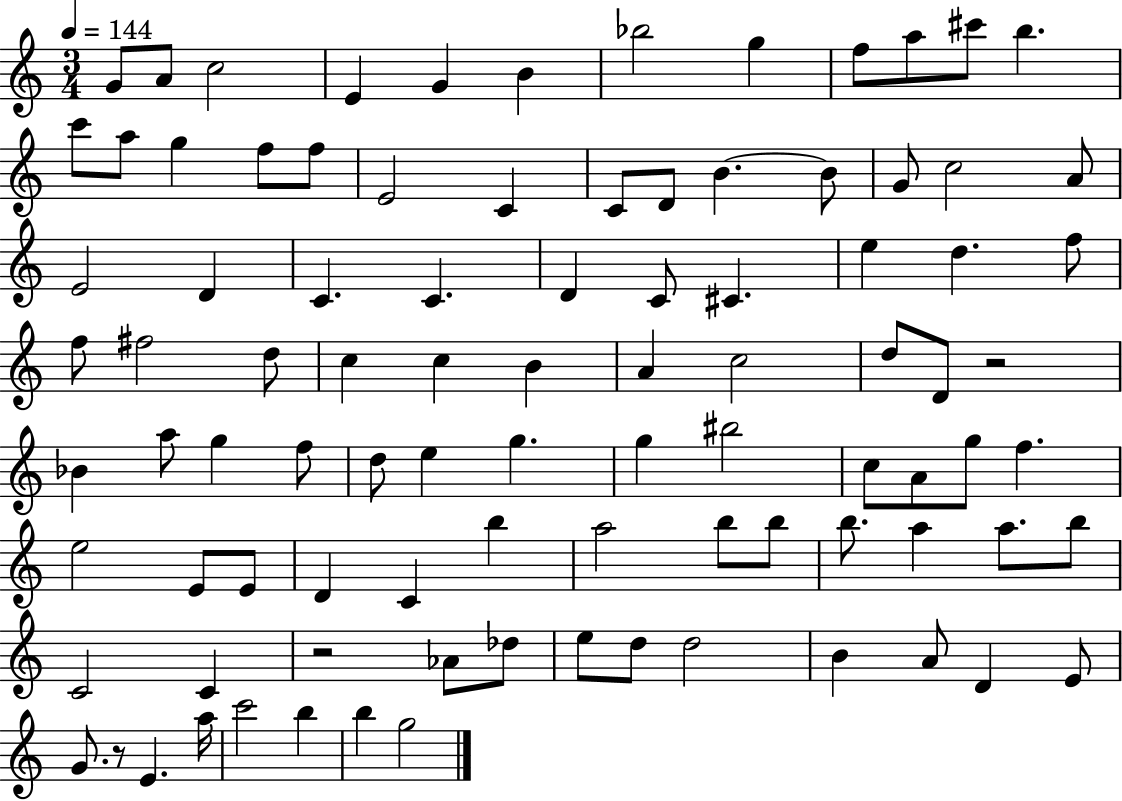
X:1
T:
M:3/4
L:1/8
Q:1/4=144
K:C
G A c4 | E2 G2 B2 | _b4 g2 | f a ^c' b3 |
c' a g2 f f | E4 C2 | C D B3- B | G c4 A |
E4 D2 | C3 C3 | D2 C ^C3 | e2 d3 f |
f ^f4 d | c2 c2 B2 | A2 c4 | d D z4 |
_B2 a g2 f | d e2 g3 | g2 ^b4 | c A g f3 |
e4 E E | D2 C2 b2 | a4 b b | b3/2 a2 a3/2 b |
C4 C2 | z4 _A _d | e d d4 | B2 A D2 E |
G3/2 z E3 a/2 | c'4 b2 | b2 g4 |]